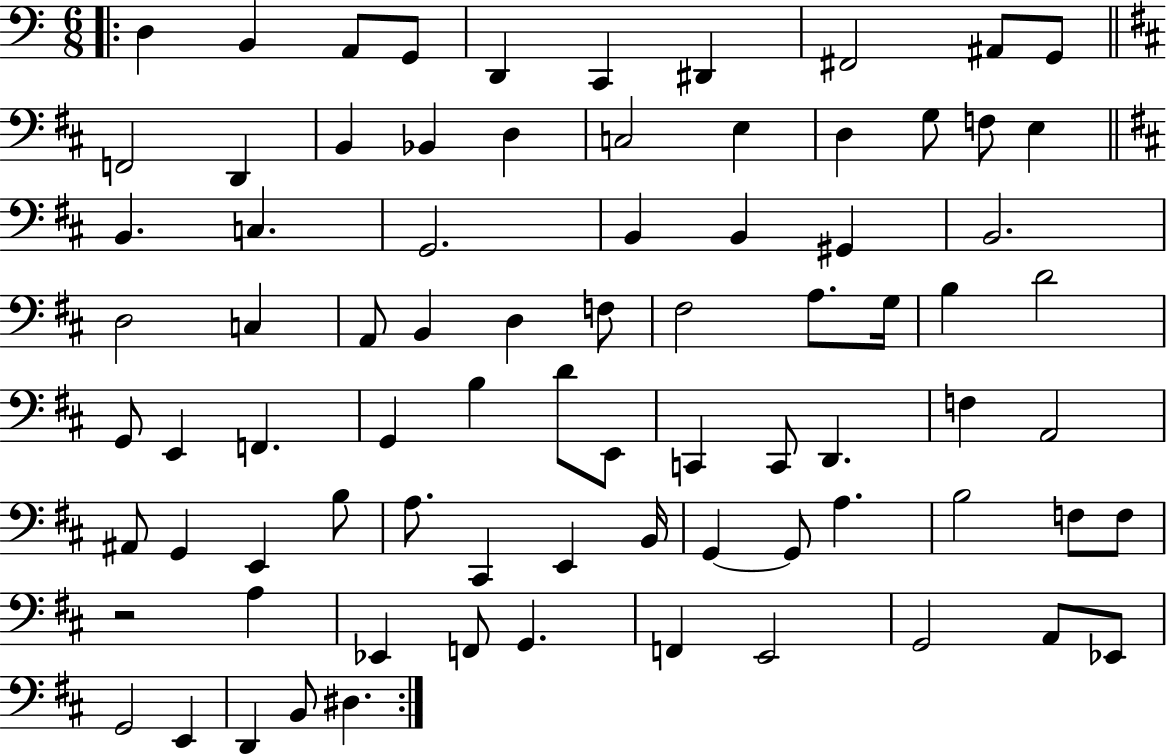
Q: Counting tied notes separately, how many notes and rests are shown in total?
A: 80